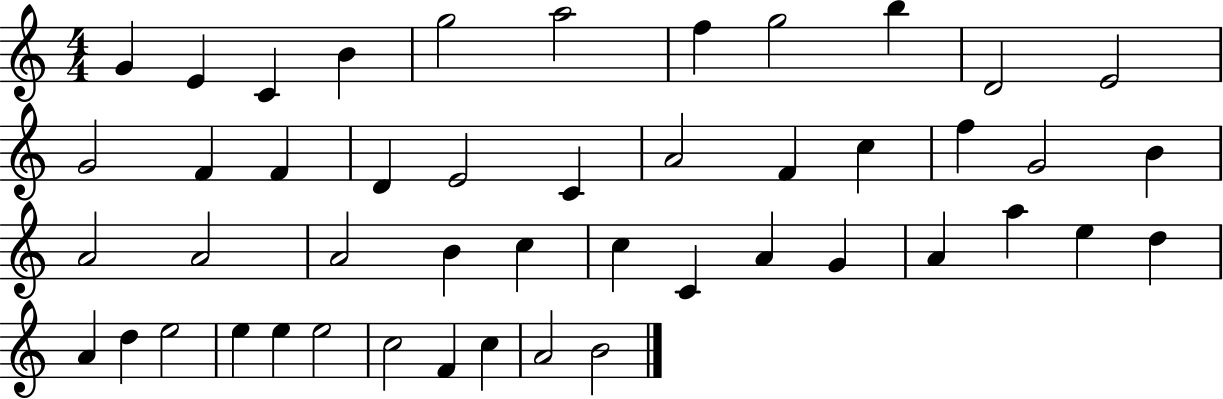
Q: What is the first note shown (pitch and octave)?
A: G4